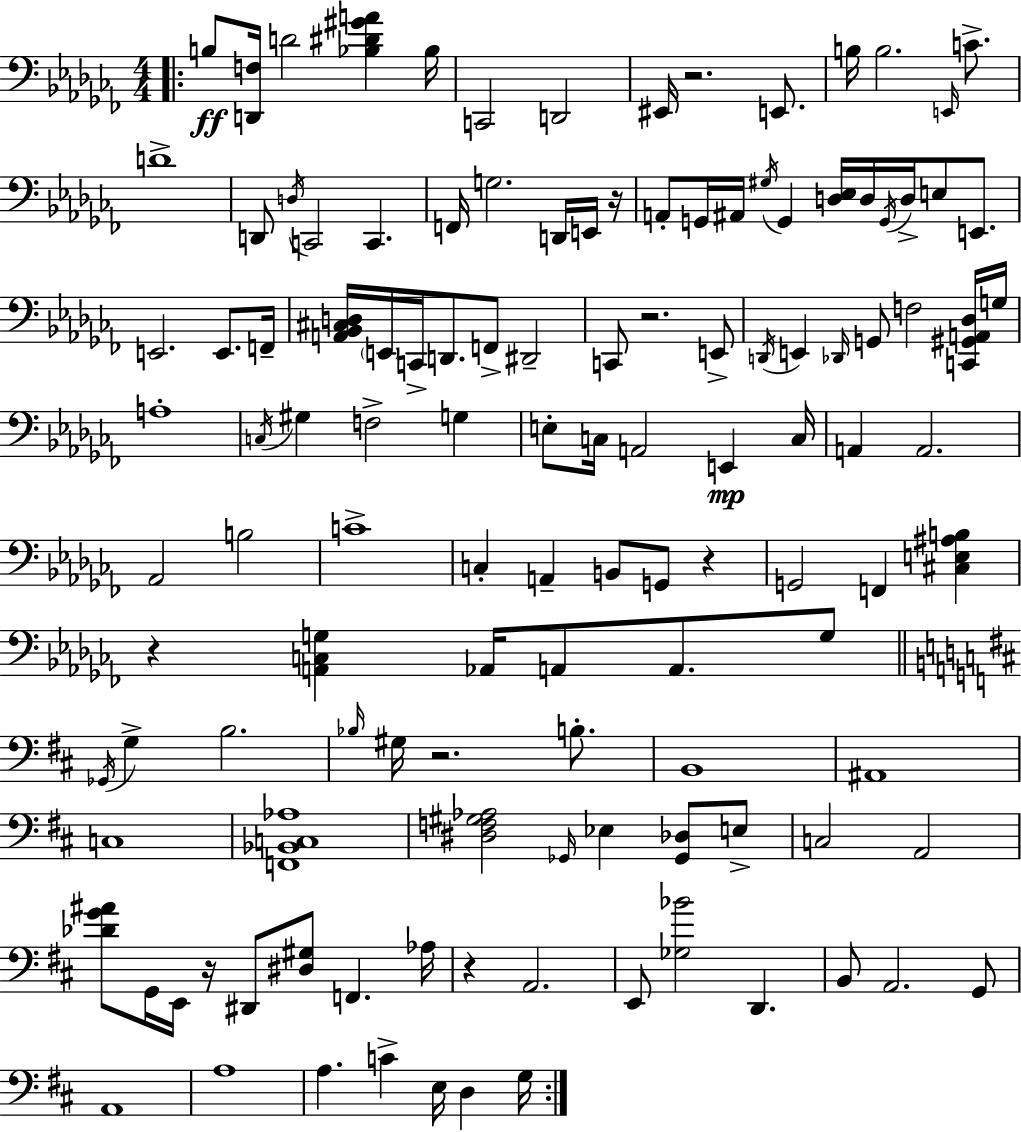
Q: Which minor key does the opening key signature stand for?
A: Ab minor